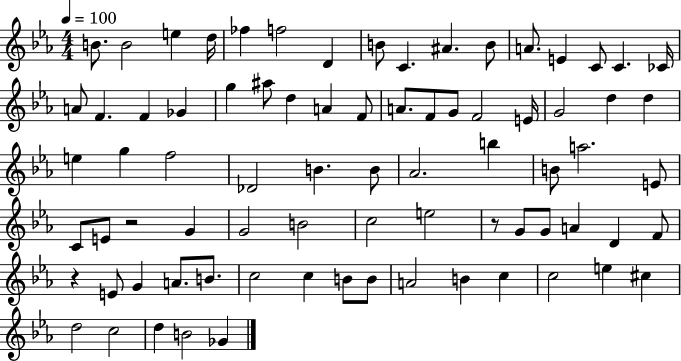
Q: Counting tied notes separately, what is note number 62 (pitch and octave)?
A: C5